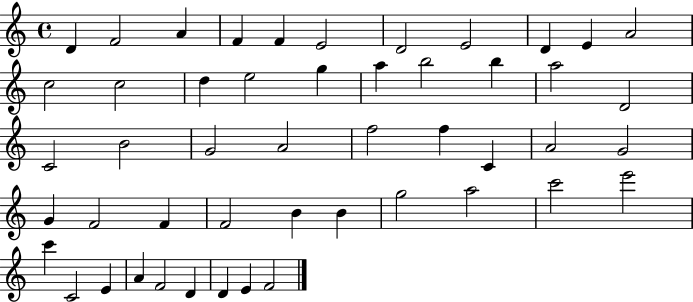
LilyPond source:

{
  \clef treble
  \time 4/4
  \defaultTimeSignature
  \key c \major
  d'4 f'2 a'4 | f'4 f'4 e'2 | d'2 e'2 | d'4 e'4 a'2 | \break c''2 c''2 | d''4 e''2 g''4 | a''4 b''2 b''4 | a''2 d'2 | \break c'2 b'2 | g'2 a'2 | f''2 f''4 c'4 | a'2 g'2 | \break g'4 f'2 f'4 | f'2 b'4 b'4 | g''2 a''2 | c'''2 e'''2 | \break c'''4 c'2 e'4 | a'4 f'2 d'4 | d'4 e'4 f'2 | \bar "|."
}